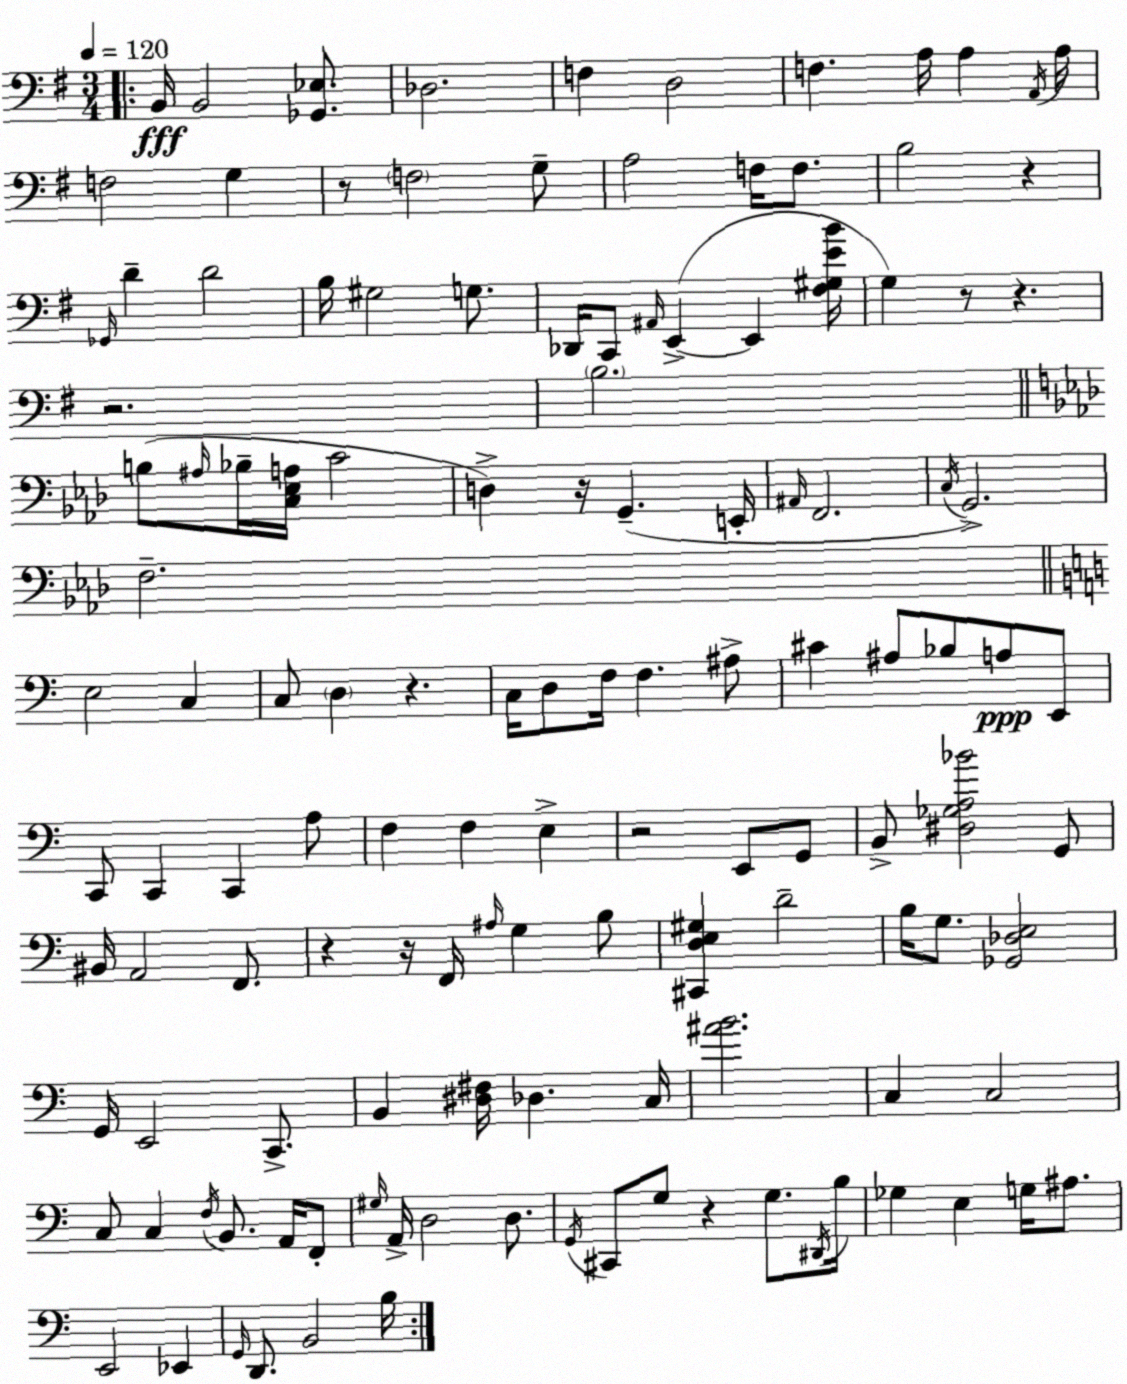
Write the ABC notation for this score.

X:1
T:
M:3/4
L:1/8
Q:1/4=120
K:Em clef=bass
|: !fff!B,,/2 B,,4 [_G,,_E,]3/2 | _D,6 | =F,2 D,4 | =F,3 A,/2 A,2 {/A,,/2} A,/2 |
=F,4 G,2 | z =F,4 !tenuto!G, | A,4 =F,/2 =F,3/2 | B,4 z2 |
{_G,,/2} !tenuto!D2 D4 | B,/2 ^G,4 =G,3/2 | _D,,/2 C,, {^A,,/2} (!accent!E,,2- E,,2 [F,^G,EB]/2 | G,2) z z3 |
z6 | B,6 ||
K:Ab clef=bass
(=B, {^A,/2} !tenuto!_B,/2 [C,E,=A,]/2 C4 | !accent!=D,2) z/2 (!tenuto!G,,3 .=E,,/2 | {^A,,/2} F,,6 | {/C,/2} !accent!G,,6) |
!tenuto!F,6 ||
K:Am clef=bass
E,4 C,2 | C, D,2 z3 | C,/2 D, F,/2 F,3 !accent!^A, | ^C2 ^A, _B, !ppp!=A, E,, |
C,, C,,2 C,,2 A, | F,2 F,2 !accent!E,2 | z4 E,, G,, | !accent!B,, [^D,_G,A,_B]4 =G,, |
^B,,/2 A,,4 F,,3/2 | z2 z/2 F,,/2 {^A,/2} G,2 B, | [^C,,D,E,^G,]2 !tenuto!D4 | B,/2 G,3/2 [_G,,_D,E,]4 |
G,,/2 E,,4 !accent!C,,3/2 | B,,2 [^D,^F,]/2 _D,3 C,/2 | [^AB]6 | C,2 C,4 |
C, C,2 {/F,/2} B,,3/2 A,,/2 .F,, | {^G,/2} !accent!A,,/2 D,4 D,3/2 | {/G,,/2} ^C,, G, z2 G,3/2 {/^D,,/2} B,/2 | _G,2 E,2 =G,/2 ^A,3/2 |
E,,4 _E,,2 | {G,,/2} D,,3/2 B,,4 B,/2 :|